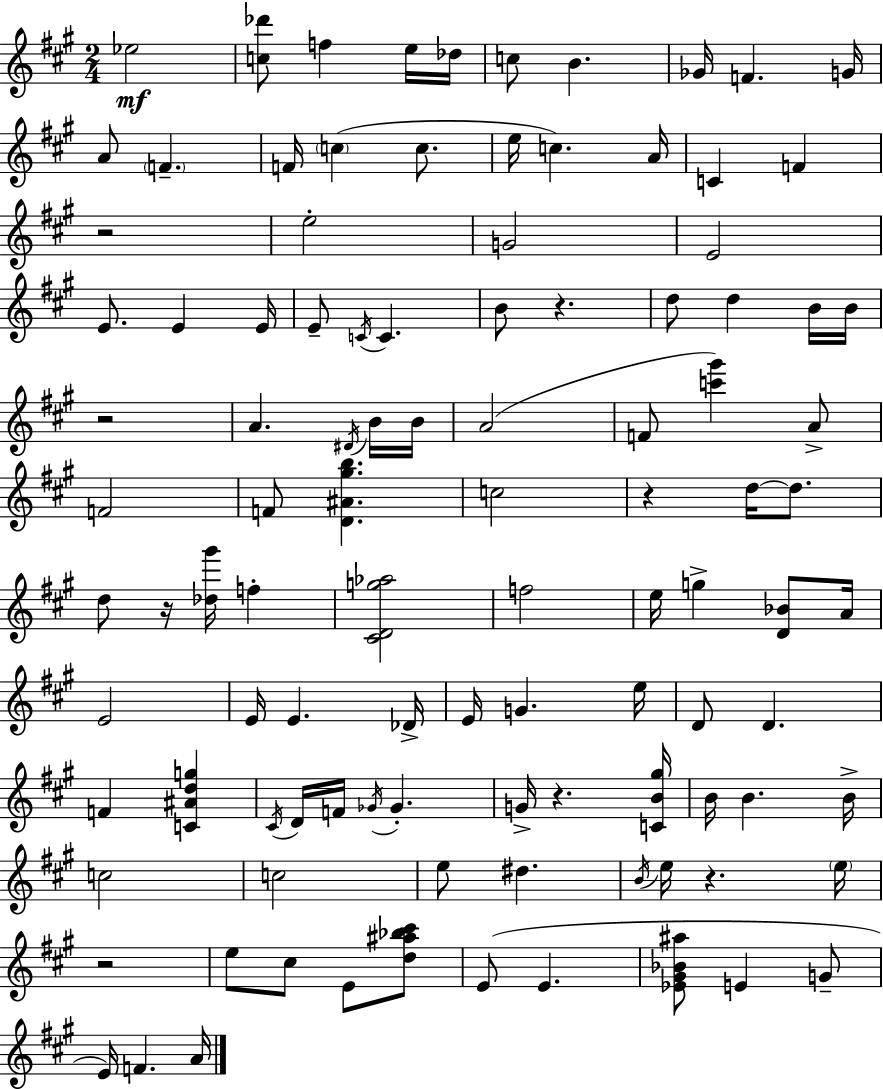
X:1
T:
M:2/4
L:1/8
K:A
!mf!_e4 | [=c_d'] =f2 e/2 _d/2 | =c B3 | _G/2 =F3 =G/2 |
A !tenuto!=F3 | =F/2 (=c2 =c3/2 | e/2 =c3) A/2 | =C2 =F2 |
z4 | .e4 | =G4 | E4 |
E3/2 E2 E/2 | !tenuto!E {/=C/2} =C3 | B z3 | d d2 B/2 B/2 |
z4 | A3 {/^D/2} B/2 B/2 | (A4 | =F [=c'g']2) !accent!A |
=F4 | =F [D^Agb]3 | =c4 | z2 d/2- d3/2 |
d z/2 [_dg']/2 .=f2 | [CD=g_a]4 | =f4 | e/2 !accent!=g2 [D_B] A/2 |
E4 | E/2 E3 !accent!_D/2 | E/2 =G3 e/2 | D D3 |
=F2 [=C^Ad=g]2 | {/C/2} D/2 =F/2 {/_G/2} ._G3 | !accent!=G/2 z3 [=CB^g]/2 | B/2 B3 !accent!B/2 |
=c4 | =c4 | e ^d3 | {/B/2} e/2 z3 e/2 |
z4 | e c E [d^a_bc'] | (E E3 | [_EG_B^a] =E2 !tenuto!=G |
E/2) =F3 A/2 |]